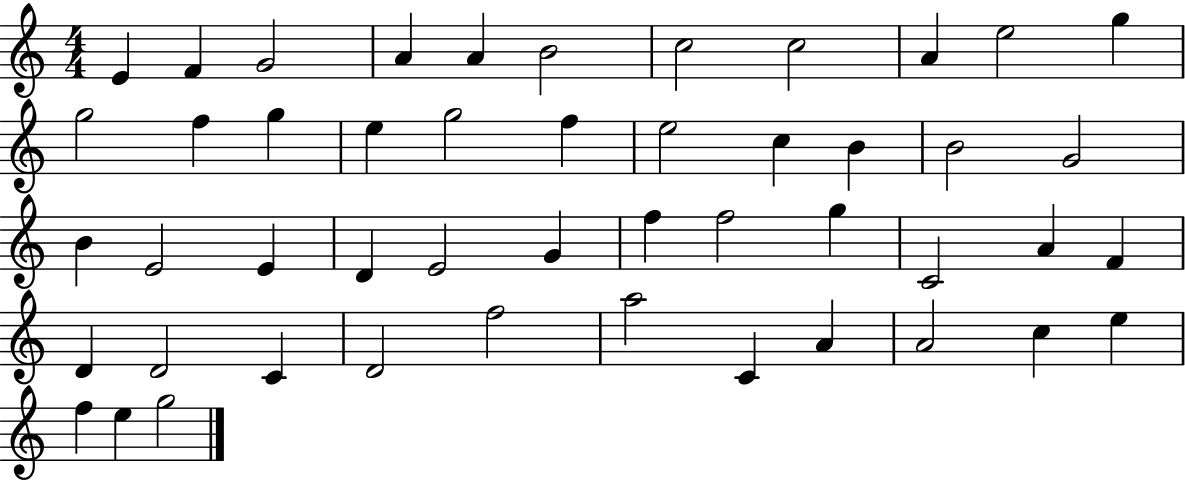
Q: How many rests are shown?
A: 0